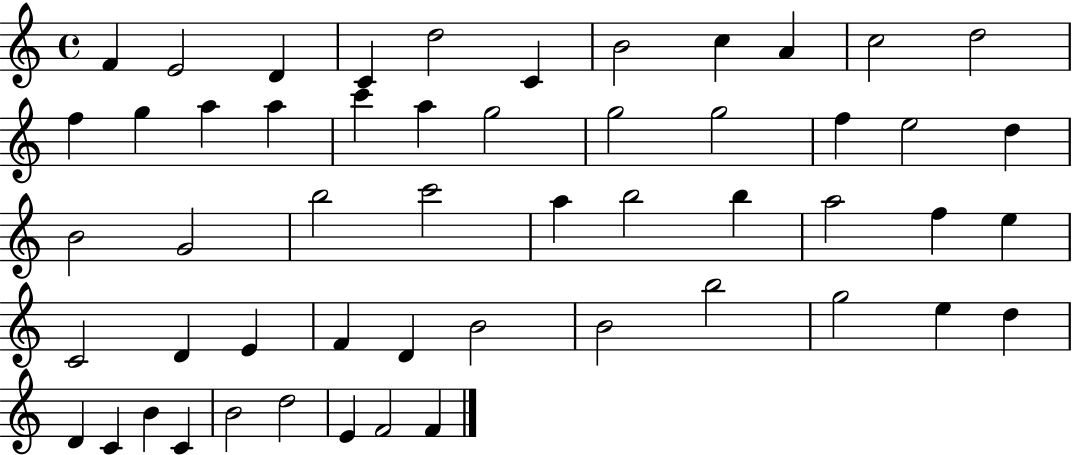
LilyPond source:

{
  \clef treble
  \time 4/4
  \defaultTimeSignature
  \key c \major
  f'4 e'2 d'4 | c'4 d''2 c'4 | b'2 c''4 a'4 | c''2 d''2 | \break f''4 g''4 a''4 a''4 | c'''4 a''4 g''2 | g''2 g''2 | f''4 e''2 d''4 | \break b'2 g'2 | b''2 c'''2 | a''4 b''2 b''4 | a''2 f''4 e''4 | \break c'2 d'4 e'4 | f'4 d'4 b'2 | b'2 b''2 | g''2 e''4 d''4 | \break d'4 c'4 b'4 c'4 | b'2 d''2 | e'4 f'2 f'4 | \bar "|."
}